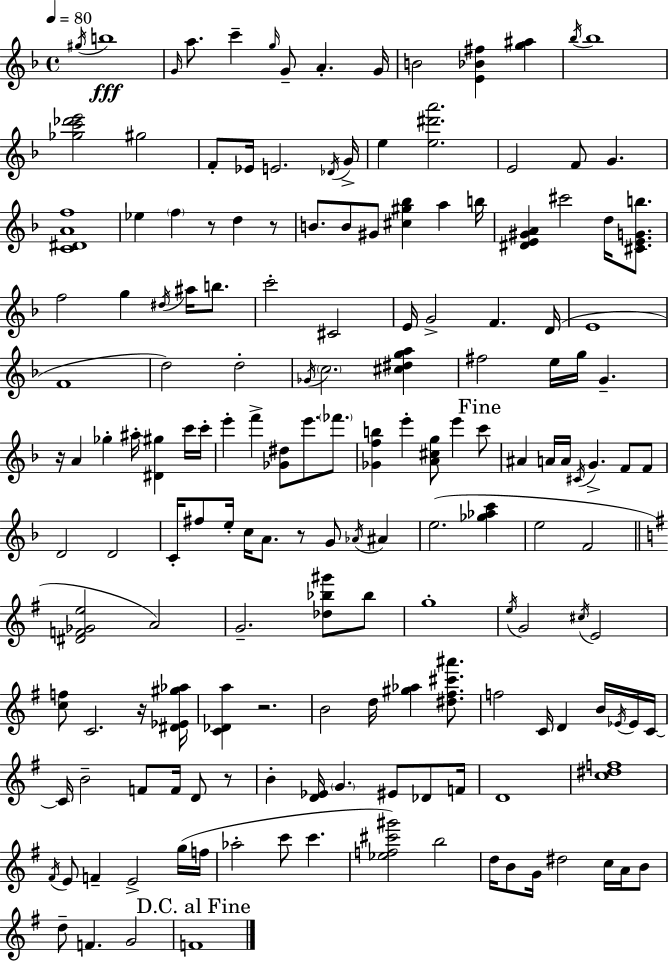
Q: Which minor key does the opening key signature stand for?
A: D minor